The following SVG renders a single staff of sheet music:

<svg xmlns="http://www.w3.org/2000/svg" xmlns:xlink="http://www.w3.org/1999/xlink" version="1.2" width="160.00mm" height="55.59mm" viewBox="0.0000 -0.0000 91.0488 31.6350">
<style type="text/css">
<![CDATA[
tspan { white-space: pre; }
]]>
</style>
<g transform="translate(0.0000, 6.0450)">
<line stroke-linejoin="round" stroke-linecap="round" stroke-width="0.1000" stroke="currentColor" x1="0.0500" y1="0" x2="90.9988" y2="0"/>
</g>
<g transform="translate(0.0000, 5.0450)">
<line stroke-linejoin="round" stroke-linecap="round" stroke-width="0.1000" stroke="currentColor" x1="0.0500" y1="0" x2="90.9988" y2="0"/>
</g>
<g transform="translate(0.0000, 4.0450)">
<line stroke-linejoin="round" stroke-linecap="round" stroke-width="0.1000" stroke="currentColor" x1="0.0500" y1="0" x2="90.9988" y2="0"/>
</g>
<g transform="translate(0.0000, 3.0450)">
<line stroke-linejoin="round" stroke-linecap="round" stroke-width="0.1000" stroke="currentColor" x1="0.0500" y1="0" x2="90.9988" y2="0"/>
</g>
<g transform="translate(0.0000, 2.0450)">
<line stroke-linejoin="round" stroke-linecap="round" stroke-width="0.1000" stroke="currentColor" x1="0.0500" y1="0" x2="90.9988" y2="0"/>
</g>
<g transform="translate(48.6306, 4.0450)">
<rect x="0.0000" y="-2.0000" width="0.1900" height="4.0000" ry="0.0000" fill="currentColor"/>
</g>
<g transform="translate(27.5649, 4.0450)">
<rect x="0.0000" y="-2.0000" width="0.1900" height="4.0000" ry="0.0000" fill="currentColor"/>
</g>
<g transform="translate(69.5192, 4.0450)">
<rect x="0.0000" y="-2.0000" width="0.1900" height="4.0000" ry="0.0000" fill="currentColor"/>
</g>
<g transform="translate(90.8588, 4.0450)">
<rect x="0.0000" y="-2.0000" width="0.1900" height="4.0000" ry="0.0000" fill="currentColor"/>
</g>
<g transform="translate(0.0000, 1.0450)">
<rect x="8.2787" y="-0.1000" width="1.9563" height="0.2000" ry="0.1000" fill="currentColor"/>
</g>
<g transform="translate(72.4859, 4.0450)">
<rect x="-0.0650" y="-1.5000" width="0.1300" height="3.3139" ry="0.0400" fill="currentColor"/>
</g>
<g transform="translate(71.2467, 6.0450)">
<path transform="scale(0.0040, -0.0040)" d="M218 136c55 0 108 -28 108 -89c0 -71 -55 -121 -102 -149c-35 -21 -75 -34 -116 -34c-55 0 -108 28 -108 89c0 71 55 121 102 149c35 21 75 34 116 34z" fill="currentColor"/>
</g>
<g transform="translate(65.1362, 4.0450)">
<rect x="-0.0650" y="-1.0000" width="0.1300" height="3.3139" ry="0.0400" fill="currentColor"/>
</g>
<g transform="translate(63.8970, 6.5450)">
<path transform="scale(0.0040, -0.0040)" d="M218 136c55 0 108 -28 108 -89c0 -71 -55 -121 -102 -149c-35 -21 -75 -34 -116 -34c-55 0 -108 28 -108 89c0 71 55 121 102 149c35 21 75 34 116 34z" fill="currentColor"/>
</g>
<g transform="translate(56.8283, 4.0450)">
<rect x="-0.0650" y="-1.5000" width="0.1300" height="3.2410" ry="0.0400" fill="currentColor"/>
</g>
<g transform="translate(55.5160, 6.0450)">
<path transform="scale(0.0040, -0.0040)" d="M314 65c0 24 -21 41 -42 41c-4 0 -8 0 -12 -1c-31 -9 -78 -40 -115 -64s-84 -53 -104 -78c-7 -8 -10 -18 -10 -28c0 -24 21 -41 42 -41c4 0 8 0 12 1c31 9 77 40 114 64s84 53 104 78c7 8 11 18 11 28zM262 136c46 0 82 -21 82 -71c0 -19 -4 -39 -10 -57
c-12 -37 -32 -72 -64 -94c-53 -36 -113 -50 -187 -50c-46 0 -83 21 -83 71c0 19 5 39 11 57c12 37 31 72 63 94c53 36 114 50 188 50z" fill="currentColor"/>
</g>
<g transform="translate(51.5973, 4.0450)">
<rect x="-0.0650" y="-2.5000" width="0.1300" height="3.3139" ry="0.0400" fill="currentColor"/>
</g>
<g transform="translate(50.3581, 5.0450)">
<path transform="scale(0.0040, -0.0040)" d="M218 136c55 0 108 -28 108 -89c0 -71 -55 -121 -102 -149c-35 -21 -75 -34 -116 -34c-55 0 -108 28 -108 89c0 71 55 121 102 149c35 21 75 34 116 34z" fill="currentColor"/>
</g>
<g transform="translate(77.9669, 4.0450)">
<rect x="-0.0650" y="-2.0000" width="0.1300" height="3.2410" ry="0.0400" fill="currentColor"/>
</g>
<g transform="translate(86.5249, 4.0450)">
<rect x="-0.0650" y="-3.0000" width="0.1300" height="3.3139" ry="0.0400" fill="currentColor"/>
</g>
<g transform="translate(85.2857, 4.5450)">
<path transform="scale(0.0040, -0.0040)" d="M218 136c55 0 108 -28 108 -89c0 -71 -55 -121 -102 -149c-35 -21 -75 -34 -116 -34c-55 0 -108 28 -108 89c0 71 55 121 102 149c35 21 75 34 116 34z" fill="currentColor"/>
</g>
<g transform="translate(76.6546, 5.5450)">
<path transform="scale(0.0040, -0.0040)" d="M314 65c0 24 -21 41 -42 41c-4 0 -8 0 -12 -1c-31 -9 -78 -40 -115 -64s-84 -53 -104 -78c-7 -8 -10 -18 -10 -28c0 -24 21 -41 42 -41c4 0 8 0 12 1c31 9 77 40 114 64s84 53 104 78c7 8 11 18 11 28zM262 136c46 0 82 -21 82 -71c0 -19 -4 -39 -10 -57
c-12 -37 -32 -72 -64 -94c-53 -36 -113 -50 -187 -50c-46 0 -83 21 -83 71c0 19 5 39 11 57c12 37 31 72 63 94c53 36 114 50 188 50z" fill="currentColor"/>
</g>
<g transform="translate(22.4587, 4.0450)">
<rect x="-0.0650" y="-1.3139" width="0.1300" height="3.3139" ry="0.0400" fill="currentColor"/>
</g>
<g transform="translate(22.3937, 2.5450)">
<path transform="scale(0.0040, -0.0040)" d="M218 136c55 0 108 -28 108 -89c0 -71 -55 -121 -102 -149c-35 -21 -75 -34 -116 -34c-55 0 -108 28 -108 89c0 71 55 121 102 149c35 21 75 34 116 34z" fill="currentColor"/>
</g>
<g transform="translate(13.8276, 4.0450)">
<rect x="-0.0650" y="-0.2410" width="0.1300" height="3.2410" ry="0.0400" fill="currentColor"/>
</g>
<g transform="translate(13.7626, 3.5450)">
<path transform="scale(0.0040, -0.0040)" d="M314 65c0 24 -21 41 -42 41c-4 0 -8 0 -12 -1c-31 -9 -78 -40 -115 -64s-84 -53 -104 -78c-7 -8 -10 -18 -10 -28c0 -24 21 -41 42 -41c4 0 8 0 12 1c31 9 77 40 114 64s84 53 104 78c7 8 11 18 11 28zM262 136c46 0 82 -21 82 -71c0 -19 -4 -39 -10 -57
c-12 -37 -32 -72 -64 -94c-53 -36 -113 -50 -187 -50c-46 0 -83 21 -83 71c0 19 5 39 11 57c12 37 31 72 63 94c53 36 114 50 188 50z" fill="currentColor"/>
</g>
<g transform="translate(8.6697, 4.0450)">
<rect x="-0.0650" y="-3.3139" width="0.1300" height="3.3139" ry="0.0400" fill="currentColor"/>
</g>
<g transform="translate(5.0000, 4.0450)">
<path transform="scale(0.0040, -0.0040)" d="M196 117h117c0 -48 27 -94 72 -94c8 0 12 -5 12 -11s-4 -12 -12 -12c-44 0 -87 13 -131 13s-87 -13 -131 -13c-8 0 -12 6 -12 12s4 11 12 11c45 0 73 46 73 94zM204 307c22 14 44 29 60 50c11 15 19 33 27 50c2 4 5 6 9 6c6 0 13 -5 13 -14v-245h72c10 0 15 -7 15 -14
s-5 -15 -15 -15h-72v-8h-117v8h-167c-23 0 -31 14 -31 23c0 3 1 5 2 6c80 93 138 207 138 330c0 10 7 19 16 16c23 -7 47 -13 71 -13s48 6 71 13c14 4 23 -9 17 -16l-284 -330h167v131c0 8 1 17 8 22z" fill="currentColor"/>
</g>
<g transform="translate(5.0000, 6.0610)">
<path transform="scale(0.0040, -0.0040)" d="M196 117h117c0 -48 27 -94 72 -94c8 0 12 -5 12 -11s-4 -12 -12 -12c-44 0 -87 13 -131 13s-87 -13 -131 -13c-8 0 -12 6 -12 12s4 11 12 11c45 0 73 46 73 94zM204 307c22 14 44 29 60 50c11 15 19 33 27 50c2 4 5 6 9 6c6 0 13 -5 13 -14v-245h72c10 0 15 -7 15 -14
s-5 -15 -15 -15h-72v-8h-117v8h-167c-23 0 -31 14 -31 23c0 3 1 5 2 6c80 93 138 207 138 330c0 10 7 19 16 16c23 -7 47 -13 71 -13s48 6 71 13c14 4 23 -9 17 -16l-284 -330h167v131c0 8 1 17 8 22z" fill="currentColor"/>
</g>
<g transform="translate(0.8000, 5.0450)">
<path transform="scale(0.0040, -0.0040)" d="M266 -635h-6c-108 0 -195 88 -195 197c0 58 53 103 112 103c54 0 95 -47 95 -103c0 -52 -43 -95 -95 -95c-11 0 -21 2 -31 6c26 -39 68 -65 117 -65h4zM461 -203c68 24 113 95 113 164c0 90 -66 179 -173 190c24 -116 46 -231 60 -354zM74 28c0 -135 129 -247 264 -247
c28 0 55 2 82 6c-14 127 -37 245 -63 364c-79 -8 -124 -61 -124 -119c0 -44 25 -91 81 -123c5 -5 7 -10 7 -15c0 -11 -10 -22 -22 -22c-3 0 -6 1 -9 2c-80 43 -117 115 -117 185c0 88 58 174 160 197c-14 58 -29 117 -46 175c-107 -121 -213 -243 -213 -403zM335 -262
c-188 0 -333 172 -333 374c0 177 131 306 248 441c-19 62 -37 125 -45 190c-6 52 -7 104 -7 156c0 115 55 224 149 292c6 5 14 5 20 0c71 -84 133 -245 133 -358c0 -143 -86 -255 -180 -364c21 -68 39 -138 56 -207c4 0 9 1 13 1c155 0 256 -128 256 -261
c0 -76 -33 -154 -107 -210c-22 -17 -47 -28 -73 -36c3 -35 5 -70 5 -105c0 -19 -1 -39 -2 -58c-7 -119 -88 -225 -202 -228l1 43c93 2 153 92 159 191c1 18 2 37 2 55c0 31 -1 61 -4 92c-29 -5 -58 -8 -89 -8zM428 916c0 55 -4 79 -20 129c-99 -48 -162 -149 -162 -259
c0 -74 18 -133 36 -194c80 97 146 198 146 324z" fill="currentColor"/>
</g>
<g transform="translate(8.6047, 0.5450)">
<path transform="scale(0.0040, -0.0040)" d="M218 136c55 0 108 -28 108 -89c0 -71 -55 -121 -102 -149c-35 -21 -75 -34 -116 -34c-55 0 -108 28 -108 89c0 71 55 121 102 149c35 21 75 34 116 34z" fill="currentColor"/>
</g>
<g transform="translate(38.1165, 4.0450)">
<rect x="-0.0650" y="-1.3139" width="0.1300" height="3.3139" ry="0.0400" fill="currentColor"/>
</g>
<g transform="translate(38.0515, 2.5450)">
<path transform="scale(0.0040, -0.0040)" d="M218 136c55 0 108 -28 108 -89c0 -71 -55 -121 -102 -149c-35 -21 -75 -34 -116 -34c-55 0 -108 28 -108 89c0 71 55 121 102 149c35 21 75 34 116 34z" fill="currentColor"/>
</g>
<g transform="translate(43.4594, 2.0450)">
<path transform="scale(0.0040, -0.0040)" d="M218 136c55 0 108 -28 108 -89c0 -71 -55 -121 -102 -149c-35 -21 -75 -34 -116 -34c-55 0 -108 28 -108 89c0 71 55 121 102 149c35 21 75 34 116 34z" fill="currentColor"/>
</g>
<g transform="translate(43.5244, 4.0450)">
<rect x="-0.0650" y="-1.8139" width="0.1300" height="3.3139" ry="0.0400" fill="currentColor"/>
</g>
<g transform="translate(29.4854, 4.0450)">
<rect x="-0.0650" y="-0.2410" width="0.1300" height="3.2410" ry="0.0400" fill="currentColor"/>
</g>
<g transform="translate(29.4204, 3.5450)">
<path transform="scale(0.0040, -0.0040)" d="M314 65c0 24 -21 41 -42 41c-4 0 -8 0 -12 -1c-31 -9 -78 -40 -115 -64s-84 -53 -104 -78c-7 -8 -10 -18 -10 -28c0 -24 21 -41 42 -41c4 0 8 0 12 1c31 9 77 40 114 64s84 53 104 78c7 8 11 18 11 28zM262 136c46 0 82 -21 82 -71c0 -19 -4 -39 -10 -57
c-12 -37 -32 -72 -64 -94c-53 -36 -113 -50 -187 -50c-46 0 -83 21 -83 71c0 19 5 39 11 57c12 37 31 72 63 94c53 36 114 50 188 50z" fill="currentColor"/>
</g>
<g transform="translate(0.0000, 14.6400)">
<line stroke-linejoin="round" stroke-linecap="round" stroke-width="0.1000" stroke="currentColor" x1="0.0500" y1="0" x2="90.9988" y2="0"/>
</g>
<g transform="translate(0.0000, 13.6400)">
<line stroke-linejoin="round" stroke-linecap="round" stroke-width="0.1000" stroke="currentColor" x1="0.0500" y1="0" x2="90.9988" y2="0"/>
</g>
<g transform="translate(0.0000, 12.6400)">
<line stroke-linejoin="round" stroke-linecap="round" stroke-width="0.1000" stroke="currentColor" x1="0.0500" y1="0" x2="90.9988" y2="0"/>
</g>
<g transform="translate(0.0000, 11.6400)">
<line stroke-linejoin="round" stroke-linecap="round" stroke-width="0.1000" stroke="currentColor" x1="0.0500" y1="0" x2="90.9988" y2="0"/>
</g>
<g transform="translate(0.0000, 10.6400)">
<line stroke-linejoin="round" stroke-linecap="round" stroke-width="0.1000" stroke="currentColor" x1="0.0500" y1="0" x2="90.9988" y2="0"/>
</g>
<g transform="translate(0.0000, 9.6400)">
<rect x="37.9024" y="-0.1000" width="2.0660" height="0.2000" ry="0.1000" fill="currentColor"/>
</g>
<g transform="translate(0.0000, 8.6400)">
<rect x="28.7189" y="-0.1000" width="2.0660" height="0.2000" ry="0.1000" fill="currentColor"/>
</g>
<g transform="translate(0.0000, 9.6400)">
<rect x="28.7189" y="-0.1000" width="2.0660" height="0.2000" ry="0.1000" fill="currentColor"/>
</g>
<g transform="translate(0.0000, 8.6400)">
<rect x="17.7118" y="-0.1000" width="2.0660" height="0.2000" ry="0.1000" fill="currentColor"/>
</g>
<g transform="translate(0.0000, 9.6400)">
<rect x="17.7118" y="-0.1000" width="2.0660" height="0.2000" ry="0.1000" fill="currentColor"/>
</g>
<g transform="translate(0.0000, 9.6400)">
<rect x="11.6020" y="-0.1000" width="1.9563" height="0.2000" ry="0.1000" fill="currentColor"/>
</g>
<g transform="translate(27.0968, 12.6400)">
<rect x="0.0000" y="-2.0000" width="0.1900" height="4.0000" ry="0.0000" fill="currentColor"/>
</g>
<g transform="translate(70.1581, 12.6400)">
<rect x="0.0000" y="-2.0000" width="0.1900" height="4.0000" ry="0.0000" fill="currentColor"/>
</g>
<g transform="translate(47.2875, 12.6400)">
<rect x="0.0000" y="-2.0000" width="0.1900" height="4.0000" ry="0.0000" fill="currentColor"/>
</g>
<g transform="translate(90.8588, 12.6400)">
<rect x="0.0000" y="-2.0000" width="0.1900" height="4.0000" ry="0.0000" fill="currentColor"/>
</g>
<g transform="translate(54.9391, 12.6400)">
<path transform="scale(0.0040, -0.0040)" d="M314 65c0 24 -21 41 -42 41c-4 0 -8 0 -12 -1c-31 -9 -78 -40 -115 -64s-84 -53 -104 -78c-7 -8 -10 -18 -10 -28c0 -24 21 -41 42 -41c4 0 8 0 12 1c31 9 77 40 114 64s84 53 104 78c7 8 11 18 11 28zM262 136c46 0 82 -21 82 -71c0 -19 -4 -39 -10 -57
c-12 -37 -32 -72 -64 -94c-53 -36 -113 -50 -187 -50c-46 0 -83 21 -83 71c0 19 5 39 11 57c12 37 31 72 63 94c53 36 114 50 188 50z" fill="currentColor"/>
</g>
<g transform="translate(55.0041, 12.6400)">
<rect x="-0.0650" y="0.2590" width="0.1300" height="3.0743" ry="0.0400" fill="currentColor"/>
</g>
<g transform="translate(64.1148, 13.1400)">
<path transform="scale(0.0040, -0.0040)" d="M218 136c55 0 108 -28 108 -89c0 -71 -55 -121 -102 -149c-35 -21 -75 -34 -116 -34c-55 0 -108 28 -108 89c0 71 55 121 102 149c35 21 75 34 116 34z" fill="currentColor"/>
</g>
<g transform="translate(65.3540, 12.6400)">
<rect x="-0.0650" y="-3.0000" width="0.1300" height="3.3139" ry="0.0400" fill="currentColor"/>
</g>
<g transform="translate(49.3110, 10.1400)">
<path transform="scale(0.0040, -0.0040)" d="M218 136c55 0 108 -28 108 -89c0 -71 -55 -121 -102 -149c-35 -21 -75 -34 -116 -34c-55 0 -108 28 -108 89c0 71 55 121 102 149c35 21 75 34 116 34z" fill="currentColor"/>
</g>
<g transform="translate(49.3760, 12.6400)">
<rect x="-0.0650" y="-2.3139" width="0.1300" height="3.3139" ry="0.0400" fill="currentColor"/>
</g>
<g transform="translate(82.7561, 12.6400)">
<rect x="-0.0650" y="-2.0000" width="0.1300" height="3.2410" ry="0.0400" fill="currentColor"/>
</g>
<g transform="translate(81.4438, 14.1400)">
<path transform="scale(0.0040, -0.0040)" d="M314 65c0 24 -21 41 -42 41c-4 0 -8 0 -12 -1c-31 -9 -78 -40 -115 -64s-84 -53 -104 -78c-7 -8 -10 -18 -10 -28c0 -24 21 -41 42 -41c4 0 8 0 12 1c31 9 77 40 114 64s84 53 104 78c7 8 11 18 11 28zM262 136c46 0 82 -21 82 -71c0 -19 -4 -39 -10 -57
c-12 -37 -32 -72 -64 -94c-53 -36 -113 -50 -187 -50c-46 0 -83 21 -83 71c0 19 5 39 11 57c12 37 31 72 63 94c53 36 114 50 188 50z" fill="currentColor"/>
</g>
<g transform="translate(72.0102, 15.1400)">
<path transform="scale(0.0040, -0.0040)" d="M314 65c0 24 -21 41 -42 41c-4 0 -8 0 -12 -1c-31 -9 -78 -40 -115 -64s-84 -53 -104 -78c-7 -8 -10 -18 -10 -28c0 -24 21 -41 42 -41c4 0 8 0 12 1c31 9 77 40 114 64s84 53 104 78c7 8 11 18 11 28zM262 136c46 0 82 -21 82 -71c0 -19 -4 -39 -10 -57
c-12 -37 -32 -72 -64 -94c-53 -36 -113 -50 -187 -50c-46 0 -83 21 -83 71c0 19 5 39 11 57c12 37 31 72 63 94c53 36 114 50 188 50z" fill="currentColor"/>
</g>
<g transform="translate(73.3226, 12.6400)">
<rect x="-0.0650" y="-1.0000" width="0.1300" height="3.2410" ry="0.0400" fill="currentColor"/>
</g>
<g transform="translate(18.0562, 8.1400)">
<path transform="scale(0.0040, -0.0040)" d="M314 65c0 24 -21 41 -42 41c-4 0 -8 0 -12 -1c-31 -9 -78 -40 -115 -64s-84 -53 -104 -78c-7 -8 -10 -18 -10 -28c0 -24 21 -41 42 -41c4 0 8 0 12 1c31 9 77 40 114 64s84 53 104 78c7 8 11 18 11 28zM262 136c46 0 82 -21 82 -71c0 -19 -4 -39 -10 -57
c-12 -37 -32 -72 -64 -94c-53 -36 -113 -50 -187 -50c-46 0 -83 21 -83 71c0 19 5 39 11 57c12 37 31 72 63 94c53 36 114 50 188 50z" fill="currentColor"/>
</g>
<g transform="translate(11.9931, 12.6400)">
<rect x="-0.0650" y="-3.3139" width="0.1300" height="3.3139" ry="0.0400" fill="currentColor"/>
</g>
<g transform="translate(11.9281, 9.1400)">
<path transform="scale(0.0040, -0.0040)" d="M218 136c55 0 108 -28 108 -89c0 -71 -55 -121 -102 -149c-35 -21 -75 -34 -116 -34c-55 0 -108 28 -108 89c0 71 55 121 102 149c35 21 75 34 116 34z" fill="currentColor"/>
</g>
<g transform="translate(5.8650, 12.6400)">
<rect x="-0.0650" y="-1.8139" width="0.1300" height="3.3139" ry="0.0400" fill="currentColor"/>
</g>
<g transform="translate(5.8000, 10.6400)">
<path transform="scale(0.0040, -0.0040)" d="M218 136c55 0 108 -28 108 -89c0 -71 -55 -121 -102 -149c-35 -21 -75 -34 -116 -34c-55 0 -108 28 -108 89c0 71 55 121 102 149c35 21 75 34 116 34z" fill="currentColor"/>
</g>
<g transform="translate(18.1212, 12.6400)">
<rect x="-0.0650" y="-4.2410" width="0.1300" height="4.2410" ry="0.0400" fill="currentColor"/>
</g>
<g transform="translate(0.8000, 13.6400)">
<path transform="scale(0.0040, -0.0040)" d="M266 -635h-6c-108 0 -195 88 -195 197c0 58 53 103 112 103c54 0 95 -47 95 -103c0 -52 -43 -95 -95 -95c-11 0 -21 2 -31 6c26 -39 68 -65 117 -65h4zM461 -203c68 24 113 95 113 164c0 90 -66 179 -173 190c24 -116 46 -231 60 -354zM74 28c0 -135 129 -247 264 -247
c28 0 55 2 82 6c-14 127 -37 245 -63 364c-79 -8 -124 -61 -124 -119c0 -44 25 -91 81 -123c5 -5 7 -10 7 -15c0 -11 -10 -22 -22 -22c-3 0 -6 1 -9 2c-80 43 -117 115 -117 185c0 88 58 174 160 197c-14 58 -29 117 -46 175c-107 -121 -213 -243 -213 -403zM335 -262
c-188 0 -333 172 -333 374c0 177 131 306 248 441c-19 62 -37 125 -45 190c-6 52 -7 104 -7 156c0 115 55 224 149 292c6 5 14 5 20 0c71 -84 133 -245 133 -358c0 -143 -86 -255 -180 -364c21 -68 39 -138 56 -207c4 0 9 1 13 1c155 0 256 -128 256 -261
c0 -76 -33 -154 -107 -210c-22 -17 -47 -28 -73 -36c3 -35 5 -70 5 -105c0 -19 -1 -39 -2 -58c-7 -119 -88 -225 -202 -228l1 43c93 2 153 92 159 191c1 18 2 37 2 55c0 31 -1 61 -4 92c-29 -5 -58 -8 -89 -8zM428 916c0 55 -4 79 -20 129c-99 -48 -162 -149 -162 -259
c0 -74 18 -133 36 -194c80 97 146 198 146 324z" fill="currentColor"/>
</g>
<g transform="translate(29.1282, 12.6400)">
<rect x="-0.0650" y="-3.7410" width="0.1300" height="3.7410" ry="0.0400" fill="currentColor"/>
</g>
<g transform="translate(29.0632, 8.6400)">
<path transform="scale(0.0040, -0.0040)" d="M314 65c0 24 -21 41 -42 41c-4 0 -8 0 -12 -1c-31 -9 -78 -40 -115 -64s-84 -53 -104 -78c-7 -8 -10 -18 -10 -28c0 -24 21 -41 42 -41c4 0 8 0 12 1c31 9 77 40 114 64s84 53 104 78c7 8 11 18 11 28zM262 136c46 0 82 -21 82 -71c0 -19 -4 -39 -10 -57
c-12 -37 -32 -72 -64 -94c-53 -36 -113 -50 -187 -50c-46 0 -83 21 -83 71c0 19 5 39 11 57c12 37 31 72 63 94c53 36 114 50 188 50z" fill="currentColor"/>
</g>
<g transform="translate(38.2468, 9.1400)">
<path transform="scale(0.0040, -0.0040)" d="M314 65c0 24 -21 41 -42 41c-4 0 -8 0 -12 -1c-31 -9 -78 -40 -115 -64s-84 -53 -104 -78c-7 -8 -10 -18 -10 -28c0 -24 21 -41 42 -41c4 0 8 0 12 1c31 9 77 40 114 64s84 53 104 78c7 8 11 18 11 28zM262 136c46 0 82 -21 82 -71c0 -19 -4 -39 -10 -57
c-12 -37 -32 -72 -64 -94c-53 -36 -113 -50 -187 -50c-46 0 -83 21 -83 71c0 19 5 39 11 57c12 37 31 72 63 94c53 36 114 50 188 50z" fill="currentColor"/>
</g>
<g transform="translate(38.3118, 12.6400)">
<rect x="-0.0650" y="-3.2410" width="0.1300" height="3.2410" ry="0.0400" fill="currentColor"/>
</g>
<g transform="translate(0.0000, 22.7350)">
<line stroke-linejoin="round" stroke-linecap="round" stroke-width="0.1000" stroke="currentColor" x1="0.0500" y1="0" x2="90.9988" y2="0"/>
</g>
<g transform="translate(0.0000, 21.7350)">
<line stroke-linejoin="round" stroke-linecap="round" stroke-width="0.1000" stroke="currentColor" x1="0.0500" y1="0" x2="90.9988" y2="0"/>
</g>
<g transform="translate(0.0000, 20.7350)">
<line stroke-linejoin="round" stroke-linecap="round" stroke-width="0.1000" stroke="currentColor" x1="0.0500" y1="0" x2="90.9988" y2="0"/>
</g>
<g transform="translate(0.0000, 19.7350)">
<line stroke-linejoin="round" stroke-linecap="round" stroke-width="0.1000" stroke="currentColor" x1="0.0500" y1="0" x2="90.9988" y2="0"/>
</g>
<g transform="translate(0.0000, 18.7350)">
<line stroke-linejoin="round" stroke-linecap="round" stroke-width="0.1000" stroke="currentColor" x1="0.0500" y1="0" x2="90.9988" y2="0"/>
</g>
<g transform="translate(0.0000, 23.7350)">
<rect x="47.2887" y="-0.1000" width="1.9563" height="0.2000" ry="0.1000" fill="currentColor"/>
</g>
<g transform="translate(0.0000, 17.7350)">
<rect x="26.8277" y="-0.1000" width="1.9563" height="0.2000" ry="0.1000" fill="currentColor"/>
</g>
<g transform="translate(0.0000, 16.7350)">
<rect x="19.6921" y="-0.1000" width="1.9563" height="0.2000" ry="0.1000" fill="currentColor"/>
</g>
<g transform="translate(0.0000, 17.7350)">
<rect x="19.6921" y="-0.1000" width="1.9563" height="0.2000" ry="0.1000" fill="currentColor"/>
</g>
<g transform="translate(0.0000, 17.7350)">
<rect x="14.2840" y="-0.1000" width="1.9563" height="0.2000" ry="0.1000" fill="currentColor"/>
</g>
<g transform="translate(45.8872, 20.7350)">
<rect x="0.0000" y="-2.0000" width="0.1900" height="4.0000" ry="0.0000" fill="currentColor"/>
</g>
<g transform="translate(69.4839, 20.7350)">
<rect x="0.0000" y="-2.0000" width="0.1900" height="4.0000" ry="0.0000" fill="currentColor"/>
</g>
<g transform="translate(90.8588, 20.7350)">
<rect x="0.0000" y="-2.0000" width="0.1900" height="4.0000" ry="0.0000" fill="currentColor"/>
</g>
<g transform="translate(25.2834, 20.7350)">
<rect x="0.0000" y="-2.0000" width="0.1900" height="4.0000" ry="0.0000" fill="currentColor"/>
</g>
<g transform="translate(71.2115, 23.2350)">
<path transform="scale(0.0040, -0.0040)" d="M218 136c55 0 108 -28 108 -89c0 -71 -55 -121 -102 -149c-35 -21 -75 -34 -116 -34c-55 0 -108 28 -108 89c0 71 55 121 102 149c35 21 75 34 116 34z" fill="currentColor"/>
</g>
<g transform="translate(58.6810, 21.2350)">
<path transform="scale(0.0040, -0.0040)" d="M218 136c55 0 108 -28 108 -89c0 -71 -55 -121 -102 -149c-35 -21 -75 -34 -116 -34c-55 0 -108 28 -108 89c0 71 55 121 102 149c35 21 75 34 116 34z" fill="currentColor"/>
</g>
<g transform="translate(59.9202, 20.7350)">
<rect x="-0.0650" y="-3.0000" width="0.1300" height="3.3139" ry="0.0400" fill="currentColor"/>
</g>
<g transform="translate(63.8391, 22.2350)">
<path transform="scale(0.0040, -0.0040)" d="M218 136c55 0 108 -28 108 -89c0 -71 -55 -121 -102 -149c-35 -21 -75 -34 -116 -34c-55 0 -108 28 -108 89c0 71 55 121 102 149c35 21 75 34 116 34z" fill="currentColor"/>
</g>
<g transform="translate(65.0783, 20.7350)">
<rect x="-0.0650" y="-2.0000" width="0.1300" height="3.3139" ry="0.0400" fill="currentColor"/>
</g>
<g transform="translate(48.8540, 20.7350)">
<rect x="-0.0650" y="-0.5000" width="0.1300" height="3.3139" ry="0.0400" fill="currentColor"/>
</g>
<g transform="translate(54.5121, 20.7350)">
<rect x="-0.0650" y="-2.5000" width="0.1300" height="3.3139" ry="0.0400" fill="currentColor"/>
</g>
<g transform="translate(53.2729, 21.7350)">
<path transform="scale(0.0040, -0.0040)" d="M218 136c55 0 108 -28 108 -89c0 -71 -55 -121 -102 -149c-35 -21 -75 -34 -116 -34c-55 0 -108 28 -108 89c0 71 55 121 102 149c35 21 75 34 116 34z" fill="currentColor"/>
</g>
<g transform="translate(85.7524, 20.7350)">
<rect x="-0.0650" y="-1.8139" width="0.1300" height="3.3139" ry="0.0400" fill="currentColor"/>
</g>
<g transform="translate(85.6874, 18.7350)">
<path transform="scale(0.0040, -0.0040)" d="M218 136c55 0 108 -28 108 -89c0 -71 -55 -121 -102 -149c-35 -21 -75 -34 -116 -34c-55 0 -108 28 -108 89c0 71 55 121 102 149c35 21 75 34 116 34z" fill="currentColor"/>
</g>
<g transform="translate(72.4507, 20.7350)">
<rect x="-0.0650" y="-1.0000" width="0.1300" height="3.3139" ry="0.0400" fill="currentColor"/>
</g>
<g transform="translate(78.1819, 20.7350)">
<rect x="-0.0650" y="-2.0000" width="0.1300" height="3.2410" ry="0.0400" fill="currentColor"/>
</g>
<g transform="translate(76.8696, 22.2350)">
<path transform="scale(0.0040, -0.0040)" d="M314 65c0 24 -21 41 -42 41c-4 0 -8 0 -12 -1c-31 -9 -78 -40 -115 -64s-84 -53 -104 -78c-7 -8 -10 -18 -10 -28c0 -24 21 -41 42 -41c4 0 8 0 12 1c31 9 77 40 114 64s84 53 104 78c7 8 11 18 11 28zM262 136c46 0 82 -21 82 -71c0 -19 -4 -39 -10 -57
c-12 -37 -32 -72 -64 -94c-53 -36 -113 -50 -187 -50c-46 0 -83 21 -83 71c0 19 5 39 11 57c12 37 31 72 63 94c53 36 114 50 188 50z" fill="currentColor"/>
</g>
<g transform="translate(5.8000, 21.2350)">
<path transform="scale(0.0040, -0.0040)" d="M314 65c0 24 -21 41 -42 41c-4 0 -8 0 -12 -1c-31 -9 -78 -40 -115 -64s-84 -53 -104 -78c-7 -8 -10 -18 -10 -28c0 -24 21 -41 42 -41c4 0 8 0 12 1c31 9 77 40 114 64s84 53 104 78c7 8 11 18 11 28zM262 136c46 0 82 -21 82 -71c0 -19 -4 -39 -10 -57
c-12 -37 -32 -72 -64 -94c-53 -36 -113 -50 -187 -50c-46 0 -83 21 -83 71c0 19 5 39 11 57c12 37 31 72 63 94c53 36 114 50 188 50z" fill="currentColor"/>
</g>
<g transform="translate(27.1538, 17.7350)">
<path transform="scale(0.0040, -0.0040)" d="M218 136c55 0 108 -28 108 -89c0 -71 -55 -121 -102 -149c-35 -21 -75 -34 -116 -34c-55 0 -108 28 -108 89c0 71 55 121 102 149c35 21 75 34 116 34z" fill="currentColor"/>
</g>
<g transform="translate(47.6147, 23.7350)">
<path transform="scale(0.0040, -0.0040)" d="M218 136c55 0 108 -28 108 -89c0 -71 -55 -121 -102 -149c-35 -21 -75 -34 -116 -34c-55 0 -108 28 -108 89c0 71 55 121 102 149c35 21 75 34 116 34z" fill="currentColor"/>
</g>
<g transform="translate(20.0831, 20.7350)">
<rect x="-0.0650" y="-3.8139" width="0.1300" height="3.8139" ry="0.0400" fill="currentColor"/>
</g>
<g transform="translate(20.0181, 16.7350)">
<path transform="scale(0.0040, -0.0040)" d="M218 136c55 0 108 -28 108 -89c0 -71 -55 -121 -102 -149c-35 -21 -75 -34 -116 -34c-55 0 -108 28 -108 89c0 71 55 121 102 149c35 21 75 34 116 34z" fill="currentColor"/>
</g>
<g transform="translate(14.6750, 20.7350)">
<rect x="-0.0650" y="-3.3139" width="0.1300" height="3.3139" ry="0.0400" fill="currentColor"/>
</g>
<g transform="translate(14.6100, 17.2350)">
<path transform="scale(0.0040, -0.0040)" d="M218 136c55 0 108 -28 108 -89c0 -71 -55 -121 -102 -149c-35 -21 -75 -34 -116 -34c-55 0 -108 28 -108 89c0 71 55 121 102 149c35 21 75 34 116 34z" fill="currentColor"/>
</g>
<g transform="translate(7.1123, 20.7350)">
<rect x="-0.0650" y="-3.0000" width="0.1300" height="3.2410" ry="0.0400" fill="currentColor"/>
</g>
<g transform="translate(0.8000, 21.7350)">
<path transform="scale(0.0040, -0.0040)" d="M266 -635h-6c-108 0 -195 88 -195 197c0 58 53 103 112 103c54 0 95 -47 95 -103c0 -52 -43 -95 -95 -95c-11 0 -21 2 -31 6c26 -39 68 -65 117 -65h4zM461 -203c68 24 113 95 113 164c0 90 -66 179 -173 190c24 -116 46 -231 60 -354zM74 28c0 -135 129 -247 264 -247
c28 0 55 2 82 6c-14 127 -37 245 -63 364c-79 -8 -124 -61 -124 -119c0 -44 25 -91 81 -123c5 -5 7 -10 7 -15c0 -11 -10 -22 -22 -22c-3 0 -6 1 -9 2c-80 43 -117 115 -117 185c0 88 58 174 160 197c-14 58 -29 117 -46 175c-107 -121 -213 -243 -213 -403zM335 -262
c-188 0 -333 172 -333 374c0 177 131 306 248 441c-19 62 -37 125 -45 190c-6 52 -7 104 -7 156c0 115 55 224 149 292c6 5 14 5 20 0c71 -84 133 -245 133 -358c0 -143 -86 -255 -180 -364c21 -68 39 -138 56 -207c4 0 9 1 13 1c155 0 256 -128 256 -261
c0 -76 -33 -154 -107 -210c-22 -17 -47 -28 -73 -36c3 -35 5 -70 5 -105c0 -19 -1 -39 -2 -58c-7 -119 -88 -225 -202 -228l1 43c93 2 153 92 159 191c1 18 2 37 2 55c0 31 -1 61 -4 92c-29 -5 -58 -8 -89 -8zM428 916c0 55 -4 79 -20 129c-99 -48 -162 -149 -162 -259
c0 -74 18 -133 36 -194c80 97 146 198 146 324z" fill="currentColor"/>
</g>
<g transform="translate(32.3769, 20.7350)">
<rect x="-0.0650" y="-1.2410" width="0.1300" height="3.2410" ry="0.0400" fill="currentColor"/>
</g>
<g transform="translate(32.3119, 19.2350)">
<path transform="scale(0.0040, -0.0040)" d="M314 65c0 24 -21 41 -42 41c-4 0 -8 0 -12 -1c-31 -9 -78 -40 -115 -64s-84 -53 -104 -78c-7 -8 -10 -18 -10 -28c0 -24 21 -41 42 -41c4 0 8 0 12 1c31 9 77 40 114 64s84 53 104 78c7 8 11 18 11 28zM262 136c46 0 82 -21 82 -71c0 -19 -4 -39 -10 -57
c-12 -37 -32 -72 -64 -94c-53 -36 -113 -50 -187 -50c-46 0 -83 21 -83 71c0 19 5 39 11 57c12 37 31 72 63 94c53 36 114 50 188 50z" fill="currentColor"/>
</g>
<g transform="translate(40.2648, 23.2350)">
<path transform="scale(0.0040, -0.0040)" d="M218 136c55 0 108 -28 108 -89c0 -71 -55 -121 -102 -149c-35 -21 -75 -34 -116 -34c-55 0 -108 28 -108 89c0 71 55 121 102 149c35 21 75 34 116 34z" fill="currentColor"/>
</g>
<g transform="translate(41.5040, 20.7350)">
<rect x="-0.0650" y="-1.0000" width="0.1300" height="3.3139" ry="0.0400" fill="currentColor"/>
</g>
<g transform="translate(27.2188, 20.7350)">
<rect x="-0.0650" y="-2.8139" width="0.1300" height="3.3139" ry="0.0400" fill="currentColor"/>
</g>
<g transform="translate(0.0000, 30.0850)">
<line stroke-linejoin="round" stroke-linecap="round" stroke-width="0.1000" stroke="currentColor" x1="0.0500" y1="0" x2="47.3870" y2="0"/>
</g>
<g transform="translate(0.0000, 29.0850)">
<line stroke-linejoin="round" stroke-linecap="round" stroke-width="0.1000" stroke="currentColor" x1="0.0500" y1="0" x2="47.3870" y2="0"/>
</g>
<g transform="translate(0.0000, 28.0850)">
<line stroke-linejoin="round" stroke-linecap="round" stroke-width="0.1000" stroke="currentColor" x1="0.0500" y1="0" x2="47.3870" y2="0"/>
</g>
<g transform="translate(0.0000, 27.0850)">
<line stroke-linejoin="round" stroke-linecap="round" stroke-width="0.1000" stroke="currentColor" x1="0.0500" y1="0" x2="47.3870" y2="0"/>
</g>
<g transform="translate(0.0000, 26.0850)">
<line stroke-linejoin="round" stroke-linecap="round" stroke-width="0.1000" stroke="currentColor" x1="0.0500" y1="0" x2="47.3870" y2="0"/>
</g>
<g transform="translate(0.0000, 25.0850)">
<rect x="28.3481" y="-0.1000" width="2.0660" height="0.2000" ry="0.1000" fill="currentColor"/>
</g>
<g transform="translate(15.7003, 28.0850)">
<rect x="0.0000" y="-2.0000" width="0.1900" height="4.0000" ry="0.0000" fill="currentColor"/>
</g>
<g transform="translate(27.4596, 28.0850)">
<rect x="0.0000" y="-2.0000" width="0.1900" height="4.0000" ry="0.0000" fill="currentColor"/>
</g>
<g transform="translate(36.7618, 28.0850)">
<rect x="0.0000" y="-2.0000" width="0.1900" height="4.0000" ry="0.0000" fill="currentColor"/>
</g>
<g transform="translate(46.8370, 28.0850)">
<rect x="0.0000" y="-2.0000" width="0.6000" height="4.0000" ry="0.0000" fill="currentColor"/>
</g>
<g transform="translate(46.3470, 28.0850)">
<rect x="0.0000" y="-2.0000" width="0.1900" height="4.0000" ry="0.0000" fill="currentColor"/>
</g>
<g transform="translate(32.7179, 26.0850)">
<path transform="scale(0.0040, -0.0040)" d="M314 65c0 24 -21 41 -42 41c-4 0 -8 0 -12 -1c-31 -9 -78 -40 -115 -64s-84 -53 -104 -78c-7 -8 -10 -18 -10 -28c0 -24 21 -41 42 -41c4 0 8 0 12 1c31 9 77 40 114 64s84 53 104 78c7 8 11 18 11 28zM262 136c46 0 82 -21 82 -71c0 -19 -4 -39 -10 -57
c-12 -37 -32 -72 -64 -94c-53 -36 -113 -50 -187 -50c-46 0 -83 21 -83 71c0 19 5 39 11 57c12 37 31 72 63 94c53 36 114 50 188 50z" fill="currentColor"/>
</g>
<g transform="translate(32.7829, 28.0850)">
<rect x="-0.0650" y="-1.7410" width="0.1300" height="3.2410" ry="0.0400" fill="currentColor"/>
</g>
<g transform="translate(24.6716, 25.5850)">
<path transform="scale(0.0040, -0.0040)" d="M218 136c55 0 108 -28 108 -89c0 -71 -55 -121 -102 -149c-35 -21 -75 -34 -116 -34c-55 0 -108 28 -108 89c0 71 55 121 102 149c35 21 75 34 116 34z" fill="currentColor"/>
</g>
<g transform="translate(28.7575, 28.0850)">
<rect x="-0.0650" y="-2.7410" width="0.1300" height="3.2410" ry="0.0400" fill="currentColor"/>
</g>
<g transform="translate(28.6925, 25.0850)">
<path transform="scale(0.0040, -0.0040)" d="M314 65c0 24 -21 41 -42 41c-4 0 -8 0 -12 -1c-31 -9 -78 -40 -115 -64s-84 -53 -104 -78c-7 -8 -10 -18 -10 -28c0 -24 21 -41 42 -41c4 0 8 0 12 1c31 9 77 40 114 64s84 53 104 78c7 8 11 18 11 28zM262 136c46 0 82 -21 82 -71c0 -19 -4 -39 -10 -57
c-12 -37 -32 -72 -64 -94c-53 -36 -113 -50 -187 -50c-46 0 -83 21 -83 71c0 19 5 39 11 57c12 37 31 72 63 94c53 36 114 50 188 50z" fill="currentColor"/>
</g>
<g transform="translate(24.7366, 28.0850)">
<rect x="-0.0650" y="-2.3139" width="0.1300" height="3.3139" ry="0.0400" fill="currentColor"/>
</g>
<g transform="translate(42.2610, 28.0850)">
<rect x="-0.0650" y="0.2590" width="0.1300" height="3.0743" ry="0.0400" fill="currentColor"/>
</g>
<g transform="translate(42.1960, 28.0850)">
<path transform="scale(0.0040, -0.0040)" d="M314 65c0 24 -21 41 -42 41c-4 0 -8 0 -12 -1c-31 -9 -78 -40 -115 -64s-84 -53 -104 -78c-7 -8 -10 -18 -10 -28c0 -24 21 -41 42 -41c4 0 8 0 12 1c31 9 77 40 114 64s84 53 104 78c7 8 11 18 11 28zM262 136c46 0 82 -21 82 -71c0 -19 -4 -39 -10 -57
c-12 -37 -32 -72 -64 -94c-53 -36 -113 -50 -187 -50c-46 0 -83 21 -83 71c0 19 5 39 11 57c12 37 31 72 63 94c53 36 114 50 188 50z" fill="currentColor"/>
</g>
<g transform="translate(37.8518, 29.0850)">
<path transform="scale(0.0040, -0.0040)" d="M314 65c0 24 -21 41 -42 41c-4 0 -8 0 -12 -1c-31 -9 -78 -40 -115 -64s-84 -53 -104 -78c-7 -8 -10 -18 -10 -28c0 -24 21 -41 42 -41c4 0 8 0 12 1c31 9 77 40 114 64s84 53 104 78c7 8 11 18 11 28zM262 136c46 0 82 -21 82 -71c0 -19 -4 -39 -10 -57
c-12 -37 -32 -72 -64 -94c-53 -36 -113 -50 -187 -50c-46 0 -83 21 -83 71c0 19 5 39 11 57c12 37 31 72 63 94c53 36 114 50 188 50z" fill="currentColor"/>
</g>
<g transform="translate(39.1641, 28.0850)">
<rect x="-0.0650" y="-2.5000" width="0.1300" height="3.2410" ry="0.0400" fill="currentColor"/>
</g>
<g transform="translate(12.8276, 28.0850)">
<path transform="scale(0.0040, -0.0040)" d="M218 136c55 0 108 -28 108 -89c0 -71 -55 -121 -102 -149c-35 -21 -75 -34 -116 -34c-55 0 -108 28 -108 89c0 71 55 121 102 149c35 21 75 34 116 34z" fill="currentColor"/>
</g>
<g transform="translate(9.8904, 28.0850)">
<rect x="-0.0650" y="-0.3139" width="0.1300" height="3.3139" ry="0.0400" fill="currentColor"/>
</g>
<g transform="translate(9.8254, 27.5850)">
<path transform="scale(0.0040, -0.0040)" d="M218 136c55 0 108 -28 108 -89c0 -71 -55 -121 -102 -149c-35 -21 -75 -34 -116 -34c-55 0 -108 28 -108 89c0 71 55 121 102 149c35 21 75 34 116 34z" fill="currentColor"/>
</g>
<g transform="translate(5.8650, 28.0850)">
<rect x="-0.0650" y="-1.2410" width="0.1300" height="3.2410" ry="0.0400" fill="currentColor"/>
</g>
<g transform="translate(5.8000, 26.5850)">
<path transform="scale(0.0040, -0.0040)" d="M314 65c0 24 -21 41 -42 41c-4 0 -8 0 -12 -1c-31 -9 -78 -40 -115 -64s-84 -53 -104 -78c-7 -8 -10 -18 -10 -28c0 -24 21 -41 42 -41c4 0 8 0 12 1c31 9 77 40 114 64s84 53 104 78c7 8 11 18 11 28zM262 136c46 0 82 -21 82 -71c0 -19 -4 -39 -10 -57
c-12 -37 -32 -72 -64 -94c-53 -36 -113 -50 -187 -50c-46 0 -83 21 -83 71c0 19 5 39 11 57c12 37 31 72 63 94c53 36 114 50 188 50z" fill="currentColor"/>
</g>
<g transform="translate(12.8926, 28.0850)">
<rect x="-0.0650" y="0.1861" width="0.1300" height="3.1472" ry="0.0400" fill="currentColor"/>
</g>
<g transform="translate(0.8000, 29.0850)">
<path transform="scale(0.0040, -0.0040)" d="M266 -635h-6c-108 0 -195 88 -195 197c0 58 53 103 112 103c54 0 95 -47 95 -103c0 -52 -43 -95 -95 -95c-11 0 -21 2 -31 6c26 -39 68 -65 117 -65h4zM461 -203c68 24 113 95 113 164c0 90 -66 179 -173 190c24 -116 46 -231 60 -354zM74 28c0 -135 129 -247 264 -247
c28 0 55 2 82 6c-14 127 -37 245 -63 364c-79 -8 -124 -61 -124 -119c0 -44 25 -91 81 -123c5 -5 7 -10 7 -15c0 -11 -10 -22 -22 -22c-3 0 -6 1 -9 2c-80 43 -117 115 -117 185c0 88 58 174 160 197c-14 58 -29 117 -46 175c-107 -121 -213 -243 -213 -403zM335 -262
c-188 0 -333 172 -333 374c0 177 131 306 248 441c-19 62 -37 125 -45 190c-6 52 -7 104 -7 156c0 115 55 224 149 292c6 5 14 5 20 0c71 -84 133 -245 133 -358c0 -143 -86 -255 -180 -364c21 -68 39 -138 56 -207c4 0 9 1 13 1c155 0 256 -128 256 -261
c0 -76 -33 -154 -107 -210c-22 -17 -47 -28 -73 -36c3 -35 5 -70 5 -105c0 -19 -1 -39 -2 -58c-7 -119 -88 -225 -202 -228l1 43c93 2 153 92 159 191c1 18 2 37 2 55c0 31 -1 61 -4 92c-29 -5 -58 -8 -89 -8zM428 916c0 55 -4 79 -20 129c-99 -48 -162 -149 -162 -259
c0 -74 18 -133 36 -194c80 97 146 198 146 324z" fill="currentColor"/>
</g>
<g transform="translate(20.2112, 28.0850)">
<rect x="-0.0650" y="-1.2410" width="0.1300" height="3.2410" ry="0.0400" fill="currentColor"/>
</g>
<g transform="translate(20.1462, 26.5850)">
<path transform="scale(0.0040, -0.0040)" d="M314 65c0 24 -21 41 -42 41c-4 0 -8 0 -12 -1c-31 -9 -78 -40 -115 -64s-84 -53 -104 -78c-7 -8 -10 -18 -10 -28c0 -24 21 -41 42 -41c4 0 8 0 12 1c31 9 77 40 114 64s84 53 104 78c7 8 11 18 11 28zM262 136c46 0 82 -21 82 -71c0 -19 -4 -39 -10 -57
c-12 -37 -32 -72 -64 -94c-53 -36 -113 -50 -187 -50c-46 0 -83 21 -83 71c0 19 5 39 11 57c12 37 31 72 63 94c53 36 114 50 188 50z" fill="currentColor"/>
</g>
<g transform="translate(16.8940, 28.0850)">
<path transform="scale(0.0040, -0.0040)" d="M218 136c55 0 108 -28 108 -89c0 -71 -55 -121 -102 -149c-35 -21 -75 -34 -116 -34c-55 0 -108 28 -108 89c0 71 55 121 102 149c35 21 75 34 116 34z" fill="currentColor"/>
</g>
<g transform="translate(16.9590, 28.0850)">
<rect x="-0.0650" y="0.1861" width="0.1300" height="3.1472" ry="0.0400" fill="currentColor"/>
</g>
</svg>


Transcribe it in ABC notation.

X:1
T:
M:4/4
L:1/8
K:C
b2 c4 e2 | c4 e2 f2 | G2 E4 D2 | E2 F4 A2 |
f2 b2 d'4 | c'4 b4 | g2 B4 A2 | D4 F4 |
A4 b2 c'2 | a2 e4 D2 | C2 G2 A2 F2 | D2 F4 f2 |
e4 c2 B2 | B2 e4 g2 | a4 f4 | G4 B4 |]